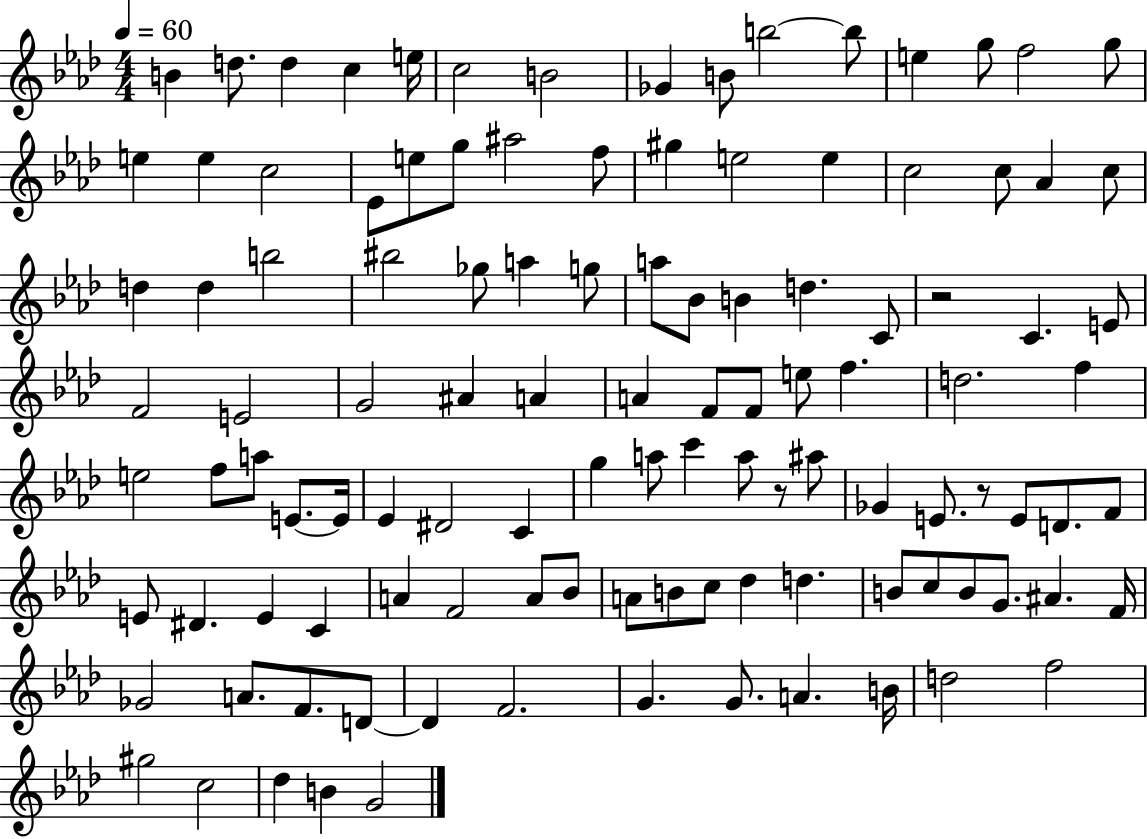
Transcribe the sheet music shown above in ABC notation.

X:1
T:
M:4/4
L:1/8
Q:1/4=60
K:Ab
=B2 =d3/2 =d2 c2 =e/2 | c4 =B4 | _G2 =B =b4- =b | =e2 g f4 g |
=e2 =e2 c4 | E =e g ^a4 f | ^g2 =e4 =e2 | c4 c A2 c |
=d2 =d2 =b4 | ^b4 _g =a2 =g | =a B =B2 =d3 C | z4 C3 =E |
F4 =E4 | G4 ^A2 =A2 | =A2 F F =e f3 | =d6 f2 |
=e4 f =a =E3/2- =E/2 | E2 ^D4 C2 | g2 =a c'2 =a z ^a | _G2 =E3/2 z =E =D3/2 F |
=E ^D3 =E2 C2 | =A2 F4 =A B | =A =B c d2 =d3 | =B c =B G3/2 ^A3 F/2 |
_G4 =A3/2 F3/2 =D- | =D2 F6 | G3 G3/2 =A3 =B/2 | =d4 f4 |
^g4 c4 | d2 =B2 G4 |]